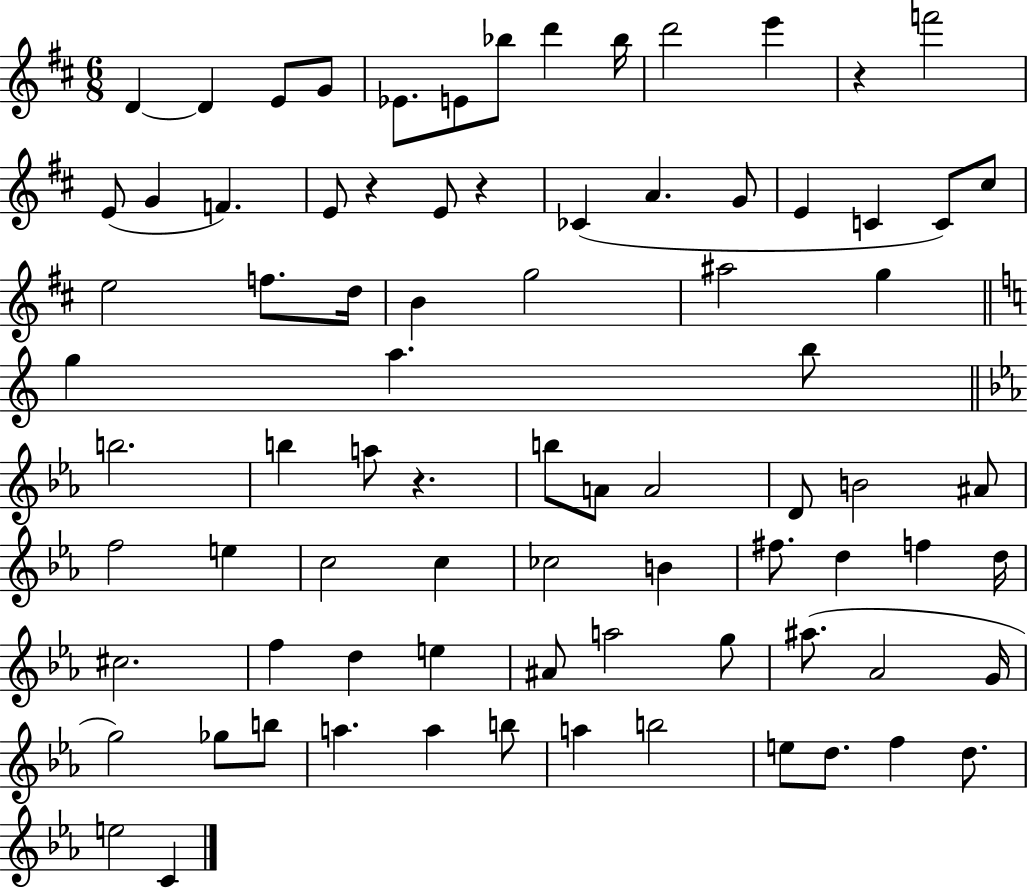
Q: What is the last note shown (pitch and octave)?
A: C4